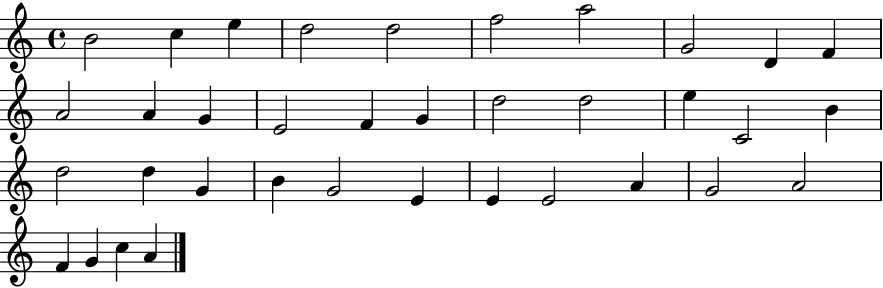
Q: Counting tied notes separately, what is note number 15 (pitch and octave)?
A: F4